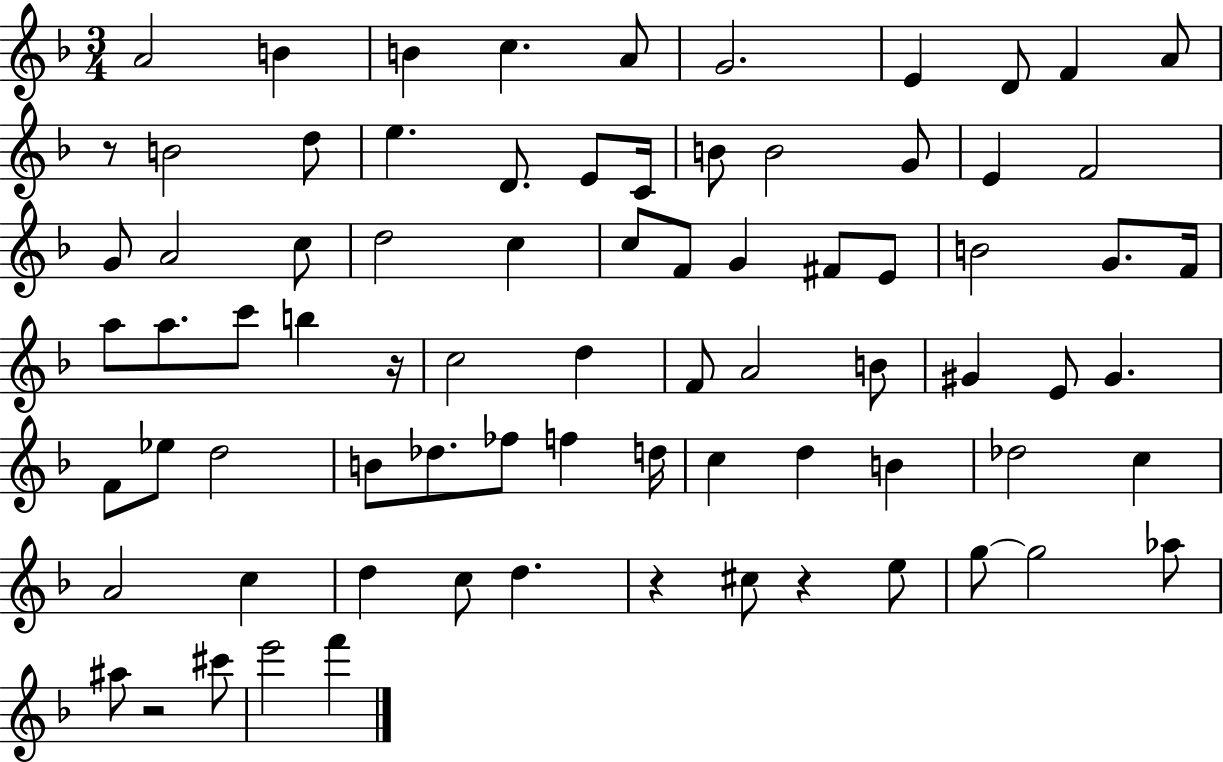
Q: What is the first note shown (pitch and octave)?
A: A4